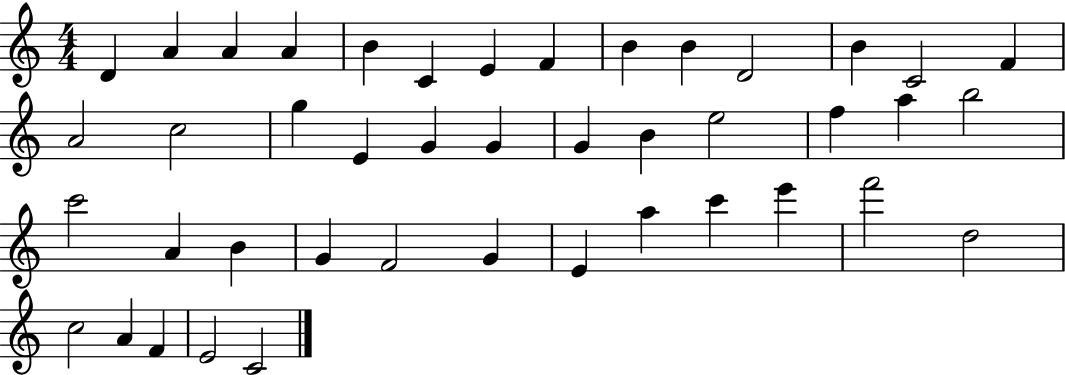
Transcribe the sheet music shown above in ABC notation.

X:1
T:
M:4/4
L:1/8
K:C
D2 A2 A2 A2 | B2 C2 E2 F2 | B2 B2 D4 | B2 C4 F2 |
A4 c4 | g2 E2 G2 G2 | G2 B2 e4 | f2 a2 b4 |
c'4 A2 B2 | G2 F4 G2 | E2 a2 c'2 e'2 | f'4 d4 |
c4 A2 F2 | E4 C4 |]